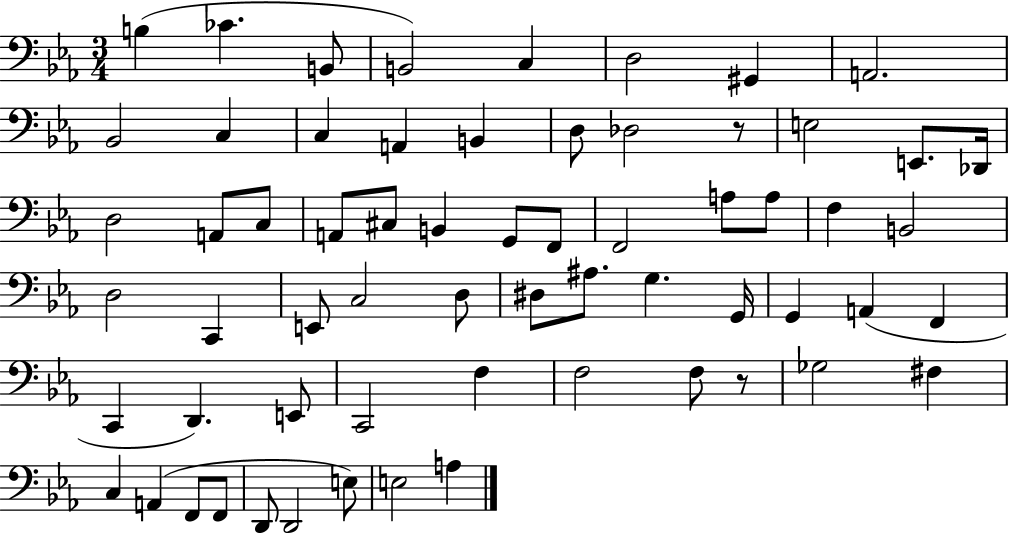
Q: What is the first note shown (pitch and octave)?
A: B3